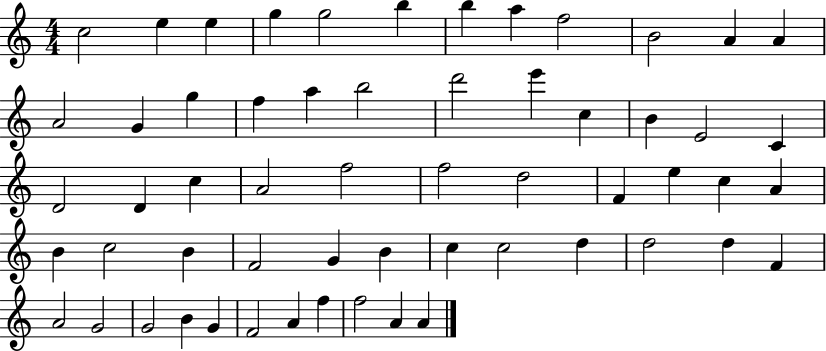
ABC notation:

X:1
T:
M:4/4
L:1/8
K:C
c4 e2 e2 | g2 g4 b2 | b2 a2 f4 | B4 A2 A2 |
A4 G2 g2 | f2 a2 b4 | d'4 e'2 c2 | B2 E4 C2 |
D4 D2 c2 | A4 f4 | f4 d4 | F2 e2 c2 A2 |
B2 c4 B2 | F4 G2 B2 | c2 c4 d2 | d4 d2 F2 |
A4 G4 | G4 B2 G2 | F4 A2 f2 | f4 A2 A2 |]